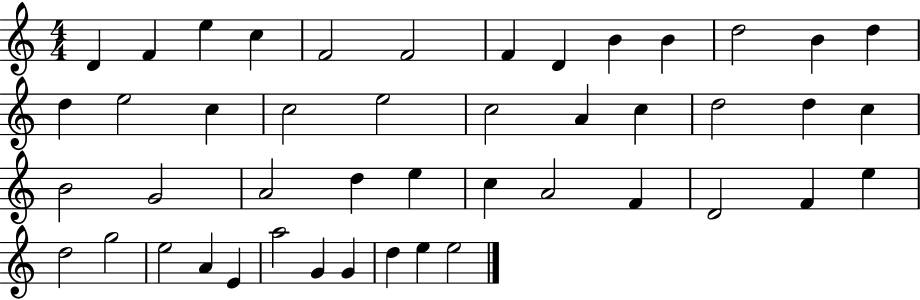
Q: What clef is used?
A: treble